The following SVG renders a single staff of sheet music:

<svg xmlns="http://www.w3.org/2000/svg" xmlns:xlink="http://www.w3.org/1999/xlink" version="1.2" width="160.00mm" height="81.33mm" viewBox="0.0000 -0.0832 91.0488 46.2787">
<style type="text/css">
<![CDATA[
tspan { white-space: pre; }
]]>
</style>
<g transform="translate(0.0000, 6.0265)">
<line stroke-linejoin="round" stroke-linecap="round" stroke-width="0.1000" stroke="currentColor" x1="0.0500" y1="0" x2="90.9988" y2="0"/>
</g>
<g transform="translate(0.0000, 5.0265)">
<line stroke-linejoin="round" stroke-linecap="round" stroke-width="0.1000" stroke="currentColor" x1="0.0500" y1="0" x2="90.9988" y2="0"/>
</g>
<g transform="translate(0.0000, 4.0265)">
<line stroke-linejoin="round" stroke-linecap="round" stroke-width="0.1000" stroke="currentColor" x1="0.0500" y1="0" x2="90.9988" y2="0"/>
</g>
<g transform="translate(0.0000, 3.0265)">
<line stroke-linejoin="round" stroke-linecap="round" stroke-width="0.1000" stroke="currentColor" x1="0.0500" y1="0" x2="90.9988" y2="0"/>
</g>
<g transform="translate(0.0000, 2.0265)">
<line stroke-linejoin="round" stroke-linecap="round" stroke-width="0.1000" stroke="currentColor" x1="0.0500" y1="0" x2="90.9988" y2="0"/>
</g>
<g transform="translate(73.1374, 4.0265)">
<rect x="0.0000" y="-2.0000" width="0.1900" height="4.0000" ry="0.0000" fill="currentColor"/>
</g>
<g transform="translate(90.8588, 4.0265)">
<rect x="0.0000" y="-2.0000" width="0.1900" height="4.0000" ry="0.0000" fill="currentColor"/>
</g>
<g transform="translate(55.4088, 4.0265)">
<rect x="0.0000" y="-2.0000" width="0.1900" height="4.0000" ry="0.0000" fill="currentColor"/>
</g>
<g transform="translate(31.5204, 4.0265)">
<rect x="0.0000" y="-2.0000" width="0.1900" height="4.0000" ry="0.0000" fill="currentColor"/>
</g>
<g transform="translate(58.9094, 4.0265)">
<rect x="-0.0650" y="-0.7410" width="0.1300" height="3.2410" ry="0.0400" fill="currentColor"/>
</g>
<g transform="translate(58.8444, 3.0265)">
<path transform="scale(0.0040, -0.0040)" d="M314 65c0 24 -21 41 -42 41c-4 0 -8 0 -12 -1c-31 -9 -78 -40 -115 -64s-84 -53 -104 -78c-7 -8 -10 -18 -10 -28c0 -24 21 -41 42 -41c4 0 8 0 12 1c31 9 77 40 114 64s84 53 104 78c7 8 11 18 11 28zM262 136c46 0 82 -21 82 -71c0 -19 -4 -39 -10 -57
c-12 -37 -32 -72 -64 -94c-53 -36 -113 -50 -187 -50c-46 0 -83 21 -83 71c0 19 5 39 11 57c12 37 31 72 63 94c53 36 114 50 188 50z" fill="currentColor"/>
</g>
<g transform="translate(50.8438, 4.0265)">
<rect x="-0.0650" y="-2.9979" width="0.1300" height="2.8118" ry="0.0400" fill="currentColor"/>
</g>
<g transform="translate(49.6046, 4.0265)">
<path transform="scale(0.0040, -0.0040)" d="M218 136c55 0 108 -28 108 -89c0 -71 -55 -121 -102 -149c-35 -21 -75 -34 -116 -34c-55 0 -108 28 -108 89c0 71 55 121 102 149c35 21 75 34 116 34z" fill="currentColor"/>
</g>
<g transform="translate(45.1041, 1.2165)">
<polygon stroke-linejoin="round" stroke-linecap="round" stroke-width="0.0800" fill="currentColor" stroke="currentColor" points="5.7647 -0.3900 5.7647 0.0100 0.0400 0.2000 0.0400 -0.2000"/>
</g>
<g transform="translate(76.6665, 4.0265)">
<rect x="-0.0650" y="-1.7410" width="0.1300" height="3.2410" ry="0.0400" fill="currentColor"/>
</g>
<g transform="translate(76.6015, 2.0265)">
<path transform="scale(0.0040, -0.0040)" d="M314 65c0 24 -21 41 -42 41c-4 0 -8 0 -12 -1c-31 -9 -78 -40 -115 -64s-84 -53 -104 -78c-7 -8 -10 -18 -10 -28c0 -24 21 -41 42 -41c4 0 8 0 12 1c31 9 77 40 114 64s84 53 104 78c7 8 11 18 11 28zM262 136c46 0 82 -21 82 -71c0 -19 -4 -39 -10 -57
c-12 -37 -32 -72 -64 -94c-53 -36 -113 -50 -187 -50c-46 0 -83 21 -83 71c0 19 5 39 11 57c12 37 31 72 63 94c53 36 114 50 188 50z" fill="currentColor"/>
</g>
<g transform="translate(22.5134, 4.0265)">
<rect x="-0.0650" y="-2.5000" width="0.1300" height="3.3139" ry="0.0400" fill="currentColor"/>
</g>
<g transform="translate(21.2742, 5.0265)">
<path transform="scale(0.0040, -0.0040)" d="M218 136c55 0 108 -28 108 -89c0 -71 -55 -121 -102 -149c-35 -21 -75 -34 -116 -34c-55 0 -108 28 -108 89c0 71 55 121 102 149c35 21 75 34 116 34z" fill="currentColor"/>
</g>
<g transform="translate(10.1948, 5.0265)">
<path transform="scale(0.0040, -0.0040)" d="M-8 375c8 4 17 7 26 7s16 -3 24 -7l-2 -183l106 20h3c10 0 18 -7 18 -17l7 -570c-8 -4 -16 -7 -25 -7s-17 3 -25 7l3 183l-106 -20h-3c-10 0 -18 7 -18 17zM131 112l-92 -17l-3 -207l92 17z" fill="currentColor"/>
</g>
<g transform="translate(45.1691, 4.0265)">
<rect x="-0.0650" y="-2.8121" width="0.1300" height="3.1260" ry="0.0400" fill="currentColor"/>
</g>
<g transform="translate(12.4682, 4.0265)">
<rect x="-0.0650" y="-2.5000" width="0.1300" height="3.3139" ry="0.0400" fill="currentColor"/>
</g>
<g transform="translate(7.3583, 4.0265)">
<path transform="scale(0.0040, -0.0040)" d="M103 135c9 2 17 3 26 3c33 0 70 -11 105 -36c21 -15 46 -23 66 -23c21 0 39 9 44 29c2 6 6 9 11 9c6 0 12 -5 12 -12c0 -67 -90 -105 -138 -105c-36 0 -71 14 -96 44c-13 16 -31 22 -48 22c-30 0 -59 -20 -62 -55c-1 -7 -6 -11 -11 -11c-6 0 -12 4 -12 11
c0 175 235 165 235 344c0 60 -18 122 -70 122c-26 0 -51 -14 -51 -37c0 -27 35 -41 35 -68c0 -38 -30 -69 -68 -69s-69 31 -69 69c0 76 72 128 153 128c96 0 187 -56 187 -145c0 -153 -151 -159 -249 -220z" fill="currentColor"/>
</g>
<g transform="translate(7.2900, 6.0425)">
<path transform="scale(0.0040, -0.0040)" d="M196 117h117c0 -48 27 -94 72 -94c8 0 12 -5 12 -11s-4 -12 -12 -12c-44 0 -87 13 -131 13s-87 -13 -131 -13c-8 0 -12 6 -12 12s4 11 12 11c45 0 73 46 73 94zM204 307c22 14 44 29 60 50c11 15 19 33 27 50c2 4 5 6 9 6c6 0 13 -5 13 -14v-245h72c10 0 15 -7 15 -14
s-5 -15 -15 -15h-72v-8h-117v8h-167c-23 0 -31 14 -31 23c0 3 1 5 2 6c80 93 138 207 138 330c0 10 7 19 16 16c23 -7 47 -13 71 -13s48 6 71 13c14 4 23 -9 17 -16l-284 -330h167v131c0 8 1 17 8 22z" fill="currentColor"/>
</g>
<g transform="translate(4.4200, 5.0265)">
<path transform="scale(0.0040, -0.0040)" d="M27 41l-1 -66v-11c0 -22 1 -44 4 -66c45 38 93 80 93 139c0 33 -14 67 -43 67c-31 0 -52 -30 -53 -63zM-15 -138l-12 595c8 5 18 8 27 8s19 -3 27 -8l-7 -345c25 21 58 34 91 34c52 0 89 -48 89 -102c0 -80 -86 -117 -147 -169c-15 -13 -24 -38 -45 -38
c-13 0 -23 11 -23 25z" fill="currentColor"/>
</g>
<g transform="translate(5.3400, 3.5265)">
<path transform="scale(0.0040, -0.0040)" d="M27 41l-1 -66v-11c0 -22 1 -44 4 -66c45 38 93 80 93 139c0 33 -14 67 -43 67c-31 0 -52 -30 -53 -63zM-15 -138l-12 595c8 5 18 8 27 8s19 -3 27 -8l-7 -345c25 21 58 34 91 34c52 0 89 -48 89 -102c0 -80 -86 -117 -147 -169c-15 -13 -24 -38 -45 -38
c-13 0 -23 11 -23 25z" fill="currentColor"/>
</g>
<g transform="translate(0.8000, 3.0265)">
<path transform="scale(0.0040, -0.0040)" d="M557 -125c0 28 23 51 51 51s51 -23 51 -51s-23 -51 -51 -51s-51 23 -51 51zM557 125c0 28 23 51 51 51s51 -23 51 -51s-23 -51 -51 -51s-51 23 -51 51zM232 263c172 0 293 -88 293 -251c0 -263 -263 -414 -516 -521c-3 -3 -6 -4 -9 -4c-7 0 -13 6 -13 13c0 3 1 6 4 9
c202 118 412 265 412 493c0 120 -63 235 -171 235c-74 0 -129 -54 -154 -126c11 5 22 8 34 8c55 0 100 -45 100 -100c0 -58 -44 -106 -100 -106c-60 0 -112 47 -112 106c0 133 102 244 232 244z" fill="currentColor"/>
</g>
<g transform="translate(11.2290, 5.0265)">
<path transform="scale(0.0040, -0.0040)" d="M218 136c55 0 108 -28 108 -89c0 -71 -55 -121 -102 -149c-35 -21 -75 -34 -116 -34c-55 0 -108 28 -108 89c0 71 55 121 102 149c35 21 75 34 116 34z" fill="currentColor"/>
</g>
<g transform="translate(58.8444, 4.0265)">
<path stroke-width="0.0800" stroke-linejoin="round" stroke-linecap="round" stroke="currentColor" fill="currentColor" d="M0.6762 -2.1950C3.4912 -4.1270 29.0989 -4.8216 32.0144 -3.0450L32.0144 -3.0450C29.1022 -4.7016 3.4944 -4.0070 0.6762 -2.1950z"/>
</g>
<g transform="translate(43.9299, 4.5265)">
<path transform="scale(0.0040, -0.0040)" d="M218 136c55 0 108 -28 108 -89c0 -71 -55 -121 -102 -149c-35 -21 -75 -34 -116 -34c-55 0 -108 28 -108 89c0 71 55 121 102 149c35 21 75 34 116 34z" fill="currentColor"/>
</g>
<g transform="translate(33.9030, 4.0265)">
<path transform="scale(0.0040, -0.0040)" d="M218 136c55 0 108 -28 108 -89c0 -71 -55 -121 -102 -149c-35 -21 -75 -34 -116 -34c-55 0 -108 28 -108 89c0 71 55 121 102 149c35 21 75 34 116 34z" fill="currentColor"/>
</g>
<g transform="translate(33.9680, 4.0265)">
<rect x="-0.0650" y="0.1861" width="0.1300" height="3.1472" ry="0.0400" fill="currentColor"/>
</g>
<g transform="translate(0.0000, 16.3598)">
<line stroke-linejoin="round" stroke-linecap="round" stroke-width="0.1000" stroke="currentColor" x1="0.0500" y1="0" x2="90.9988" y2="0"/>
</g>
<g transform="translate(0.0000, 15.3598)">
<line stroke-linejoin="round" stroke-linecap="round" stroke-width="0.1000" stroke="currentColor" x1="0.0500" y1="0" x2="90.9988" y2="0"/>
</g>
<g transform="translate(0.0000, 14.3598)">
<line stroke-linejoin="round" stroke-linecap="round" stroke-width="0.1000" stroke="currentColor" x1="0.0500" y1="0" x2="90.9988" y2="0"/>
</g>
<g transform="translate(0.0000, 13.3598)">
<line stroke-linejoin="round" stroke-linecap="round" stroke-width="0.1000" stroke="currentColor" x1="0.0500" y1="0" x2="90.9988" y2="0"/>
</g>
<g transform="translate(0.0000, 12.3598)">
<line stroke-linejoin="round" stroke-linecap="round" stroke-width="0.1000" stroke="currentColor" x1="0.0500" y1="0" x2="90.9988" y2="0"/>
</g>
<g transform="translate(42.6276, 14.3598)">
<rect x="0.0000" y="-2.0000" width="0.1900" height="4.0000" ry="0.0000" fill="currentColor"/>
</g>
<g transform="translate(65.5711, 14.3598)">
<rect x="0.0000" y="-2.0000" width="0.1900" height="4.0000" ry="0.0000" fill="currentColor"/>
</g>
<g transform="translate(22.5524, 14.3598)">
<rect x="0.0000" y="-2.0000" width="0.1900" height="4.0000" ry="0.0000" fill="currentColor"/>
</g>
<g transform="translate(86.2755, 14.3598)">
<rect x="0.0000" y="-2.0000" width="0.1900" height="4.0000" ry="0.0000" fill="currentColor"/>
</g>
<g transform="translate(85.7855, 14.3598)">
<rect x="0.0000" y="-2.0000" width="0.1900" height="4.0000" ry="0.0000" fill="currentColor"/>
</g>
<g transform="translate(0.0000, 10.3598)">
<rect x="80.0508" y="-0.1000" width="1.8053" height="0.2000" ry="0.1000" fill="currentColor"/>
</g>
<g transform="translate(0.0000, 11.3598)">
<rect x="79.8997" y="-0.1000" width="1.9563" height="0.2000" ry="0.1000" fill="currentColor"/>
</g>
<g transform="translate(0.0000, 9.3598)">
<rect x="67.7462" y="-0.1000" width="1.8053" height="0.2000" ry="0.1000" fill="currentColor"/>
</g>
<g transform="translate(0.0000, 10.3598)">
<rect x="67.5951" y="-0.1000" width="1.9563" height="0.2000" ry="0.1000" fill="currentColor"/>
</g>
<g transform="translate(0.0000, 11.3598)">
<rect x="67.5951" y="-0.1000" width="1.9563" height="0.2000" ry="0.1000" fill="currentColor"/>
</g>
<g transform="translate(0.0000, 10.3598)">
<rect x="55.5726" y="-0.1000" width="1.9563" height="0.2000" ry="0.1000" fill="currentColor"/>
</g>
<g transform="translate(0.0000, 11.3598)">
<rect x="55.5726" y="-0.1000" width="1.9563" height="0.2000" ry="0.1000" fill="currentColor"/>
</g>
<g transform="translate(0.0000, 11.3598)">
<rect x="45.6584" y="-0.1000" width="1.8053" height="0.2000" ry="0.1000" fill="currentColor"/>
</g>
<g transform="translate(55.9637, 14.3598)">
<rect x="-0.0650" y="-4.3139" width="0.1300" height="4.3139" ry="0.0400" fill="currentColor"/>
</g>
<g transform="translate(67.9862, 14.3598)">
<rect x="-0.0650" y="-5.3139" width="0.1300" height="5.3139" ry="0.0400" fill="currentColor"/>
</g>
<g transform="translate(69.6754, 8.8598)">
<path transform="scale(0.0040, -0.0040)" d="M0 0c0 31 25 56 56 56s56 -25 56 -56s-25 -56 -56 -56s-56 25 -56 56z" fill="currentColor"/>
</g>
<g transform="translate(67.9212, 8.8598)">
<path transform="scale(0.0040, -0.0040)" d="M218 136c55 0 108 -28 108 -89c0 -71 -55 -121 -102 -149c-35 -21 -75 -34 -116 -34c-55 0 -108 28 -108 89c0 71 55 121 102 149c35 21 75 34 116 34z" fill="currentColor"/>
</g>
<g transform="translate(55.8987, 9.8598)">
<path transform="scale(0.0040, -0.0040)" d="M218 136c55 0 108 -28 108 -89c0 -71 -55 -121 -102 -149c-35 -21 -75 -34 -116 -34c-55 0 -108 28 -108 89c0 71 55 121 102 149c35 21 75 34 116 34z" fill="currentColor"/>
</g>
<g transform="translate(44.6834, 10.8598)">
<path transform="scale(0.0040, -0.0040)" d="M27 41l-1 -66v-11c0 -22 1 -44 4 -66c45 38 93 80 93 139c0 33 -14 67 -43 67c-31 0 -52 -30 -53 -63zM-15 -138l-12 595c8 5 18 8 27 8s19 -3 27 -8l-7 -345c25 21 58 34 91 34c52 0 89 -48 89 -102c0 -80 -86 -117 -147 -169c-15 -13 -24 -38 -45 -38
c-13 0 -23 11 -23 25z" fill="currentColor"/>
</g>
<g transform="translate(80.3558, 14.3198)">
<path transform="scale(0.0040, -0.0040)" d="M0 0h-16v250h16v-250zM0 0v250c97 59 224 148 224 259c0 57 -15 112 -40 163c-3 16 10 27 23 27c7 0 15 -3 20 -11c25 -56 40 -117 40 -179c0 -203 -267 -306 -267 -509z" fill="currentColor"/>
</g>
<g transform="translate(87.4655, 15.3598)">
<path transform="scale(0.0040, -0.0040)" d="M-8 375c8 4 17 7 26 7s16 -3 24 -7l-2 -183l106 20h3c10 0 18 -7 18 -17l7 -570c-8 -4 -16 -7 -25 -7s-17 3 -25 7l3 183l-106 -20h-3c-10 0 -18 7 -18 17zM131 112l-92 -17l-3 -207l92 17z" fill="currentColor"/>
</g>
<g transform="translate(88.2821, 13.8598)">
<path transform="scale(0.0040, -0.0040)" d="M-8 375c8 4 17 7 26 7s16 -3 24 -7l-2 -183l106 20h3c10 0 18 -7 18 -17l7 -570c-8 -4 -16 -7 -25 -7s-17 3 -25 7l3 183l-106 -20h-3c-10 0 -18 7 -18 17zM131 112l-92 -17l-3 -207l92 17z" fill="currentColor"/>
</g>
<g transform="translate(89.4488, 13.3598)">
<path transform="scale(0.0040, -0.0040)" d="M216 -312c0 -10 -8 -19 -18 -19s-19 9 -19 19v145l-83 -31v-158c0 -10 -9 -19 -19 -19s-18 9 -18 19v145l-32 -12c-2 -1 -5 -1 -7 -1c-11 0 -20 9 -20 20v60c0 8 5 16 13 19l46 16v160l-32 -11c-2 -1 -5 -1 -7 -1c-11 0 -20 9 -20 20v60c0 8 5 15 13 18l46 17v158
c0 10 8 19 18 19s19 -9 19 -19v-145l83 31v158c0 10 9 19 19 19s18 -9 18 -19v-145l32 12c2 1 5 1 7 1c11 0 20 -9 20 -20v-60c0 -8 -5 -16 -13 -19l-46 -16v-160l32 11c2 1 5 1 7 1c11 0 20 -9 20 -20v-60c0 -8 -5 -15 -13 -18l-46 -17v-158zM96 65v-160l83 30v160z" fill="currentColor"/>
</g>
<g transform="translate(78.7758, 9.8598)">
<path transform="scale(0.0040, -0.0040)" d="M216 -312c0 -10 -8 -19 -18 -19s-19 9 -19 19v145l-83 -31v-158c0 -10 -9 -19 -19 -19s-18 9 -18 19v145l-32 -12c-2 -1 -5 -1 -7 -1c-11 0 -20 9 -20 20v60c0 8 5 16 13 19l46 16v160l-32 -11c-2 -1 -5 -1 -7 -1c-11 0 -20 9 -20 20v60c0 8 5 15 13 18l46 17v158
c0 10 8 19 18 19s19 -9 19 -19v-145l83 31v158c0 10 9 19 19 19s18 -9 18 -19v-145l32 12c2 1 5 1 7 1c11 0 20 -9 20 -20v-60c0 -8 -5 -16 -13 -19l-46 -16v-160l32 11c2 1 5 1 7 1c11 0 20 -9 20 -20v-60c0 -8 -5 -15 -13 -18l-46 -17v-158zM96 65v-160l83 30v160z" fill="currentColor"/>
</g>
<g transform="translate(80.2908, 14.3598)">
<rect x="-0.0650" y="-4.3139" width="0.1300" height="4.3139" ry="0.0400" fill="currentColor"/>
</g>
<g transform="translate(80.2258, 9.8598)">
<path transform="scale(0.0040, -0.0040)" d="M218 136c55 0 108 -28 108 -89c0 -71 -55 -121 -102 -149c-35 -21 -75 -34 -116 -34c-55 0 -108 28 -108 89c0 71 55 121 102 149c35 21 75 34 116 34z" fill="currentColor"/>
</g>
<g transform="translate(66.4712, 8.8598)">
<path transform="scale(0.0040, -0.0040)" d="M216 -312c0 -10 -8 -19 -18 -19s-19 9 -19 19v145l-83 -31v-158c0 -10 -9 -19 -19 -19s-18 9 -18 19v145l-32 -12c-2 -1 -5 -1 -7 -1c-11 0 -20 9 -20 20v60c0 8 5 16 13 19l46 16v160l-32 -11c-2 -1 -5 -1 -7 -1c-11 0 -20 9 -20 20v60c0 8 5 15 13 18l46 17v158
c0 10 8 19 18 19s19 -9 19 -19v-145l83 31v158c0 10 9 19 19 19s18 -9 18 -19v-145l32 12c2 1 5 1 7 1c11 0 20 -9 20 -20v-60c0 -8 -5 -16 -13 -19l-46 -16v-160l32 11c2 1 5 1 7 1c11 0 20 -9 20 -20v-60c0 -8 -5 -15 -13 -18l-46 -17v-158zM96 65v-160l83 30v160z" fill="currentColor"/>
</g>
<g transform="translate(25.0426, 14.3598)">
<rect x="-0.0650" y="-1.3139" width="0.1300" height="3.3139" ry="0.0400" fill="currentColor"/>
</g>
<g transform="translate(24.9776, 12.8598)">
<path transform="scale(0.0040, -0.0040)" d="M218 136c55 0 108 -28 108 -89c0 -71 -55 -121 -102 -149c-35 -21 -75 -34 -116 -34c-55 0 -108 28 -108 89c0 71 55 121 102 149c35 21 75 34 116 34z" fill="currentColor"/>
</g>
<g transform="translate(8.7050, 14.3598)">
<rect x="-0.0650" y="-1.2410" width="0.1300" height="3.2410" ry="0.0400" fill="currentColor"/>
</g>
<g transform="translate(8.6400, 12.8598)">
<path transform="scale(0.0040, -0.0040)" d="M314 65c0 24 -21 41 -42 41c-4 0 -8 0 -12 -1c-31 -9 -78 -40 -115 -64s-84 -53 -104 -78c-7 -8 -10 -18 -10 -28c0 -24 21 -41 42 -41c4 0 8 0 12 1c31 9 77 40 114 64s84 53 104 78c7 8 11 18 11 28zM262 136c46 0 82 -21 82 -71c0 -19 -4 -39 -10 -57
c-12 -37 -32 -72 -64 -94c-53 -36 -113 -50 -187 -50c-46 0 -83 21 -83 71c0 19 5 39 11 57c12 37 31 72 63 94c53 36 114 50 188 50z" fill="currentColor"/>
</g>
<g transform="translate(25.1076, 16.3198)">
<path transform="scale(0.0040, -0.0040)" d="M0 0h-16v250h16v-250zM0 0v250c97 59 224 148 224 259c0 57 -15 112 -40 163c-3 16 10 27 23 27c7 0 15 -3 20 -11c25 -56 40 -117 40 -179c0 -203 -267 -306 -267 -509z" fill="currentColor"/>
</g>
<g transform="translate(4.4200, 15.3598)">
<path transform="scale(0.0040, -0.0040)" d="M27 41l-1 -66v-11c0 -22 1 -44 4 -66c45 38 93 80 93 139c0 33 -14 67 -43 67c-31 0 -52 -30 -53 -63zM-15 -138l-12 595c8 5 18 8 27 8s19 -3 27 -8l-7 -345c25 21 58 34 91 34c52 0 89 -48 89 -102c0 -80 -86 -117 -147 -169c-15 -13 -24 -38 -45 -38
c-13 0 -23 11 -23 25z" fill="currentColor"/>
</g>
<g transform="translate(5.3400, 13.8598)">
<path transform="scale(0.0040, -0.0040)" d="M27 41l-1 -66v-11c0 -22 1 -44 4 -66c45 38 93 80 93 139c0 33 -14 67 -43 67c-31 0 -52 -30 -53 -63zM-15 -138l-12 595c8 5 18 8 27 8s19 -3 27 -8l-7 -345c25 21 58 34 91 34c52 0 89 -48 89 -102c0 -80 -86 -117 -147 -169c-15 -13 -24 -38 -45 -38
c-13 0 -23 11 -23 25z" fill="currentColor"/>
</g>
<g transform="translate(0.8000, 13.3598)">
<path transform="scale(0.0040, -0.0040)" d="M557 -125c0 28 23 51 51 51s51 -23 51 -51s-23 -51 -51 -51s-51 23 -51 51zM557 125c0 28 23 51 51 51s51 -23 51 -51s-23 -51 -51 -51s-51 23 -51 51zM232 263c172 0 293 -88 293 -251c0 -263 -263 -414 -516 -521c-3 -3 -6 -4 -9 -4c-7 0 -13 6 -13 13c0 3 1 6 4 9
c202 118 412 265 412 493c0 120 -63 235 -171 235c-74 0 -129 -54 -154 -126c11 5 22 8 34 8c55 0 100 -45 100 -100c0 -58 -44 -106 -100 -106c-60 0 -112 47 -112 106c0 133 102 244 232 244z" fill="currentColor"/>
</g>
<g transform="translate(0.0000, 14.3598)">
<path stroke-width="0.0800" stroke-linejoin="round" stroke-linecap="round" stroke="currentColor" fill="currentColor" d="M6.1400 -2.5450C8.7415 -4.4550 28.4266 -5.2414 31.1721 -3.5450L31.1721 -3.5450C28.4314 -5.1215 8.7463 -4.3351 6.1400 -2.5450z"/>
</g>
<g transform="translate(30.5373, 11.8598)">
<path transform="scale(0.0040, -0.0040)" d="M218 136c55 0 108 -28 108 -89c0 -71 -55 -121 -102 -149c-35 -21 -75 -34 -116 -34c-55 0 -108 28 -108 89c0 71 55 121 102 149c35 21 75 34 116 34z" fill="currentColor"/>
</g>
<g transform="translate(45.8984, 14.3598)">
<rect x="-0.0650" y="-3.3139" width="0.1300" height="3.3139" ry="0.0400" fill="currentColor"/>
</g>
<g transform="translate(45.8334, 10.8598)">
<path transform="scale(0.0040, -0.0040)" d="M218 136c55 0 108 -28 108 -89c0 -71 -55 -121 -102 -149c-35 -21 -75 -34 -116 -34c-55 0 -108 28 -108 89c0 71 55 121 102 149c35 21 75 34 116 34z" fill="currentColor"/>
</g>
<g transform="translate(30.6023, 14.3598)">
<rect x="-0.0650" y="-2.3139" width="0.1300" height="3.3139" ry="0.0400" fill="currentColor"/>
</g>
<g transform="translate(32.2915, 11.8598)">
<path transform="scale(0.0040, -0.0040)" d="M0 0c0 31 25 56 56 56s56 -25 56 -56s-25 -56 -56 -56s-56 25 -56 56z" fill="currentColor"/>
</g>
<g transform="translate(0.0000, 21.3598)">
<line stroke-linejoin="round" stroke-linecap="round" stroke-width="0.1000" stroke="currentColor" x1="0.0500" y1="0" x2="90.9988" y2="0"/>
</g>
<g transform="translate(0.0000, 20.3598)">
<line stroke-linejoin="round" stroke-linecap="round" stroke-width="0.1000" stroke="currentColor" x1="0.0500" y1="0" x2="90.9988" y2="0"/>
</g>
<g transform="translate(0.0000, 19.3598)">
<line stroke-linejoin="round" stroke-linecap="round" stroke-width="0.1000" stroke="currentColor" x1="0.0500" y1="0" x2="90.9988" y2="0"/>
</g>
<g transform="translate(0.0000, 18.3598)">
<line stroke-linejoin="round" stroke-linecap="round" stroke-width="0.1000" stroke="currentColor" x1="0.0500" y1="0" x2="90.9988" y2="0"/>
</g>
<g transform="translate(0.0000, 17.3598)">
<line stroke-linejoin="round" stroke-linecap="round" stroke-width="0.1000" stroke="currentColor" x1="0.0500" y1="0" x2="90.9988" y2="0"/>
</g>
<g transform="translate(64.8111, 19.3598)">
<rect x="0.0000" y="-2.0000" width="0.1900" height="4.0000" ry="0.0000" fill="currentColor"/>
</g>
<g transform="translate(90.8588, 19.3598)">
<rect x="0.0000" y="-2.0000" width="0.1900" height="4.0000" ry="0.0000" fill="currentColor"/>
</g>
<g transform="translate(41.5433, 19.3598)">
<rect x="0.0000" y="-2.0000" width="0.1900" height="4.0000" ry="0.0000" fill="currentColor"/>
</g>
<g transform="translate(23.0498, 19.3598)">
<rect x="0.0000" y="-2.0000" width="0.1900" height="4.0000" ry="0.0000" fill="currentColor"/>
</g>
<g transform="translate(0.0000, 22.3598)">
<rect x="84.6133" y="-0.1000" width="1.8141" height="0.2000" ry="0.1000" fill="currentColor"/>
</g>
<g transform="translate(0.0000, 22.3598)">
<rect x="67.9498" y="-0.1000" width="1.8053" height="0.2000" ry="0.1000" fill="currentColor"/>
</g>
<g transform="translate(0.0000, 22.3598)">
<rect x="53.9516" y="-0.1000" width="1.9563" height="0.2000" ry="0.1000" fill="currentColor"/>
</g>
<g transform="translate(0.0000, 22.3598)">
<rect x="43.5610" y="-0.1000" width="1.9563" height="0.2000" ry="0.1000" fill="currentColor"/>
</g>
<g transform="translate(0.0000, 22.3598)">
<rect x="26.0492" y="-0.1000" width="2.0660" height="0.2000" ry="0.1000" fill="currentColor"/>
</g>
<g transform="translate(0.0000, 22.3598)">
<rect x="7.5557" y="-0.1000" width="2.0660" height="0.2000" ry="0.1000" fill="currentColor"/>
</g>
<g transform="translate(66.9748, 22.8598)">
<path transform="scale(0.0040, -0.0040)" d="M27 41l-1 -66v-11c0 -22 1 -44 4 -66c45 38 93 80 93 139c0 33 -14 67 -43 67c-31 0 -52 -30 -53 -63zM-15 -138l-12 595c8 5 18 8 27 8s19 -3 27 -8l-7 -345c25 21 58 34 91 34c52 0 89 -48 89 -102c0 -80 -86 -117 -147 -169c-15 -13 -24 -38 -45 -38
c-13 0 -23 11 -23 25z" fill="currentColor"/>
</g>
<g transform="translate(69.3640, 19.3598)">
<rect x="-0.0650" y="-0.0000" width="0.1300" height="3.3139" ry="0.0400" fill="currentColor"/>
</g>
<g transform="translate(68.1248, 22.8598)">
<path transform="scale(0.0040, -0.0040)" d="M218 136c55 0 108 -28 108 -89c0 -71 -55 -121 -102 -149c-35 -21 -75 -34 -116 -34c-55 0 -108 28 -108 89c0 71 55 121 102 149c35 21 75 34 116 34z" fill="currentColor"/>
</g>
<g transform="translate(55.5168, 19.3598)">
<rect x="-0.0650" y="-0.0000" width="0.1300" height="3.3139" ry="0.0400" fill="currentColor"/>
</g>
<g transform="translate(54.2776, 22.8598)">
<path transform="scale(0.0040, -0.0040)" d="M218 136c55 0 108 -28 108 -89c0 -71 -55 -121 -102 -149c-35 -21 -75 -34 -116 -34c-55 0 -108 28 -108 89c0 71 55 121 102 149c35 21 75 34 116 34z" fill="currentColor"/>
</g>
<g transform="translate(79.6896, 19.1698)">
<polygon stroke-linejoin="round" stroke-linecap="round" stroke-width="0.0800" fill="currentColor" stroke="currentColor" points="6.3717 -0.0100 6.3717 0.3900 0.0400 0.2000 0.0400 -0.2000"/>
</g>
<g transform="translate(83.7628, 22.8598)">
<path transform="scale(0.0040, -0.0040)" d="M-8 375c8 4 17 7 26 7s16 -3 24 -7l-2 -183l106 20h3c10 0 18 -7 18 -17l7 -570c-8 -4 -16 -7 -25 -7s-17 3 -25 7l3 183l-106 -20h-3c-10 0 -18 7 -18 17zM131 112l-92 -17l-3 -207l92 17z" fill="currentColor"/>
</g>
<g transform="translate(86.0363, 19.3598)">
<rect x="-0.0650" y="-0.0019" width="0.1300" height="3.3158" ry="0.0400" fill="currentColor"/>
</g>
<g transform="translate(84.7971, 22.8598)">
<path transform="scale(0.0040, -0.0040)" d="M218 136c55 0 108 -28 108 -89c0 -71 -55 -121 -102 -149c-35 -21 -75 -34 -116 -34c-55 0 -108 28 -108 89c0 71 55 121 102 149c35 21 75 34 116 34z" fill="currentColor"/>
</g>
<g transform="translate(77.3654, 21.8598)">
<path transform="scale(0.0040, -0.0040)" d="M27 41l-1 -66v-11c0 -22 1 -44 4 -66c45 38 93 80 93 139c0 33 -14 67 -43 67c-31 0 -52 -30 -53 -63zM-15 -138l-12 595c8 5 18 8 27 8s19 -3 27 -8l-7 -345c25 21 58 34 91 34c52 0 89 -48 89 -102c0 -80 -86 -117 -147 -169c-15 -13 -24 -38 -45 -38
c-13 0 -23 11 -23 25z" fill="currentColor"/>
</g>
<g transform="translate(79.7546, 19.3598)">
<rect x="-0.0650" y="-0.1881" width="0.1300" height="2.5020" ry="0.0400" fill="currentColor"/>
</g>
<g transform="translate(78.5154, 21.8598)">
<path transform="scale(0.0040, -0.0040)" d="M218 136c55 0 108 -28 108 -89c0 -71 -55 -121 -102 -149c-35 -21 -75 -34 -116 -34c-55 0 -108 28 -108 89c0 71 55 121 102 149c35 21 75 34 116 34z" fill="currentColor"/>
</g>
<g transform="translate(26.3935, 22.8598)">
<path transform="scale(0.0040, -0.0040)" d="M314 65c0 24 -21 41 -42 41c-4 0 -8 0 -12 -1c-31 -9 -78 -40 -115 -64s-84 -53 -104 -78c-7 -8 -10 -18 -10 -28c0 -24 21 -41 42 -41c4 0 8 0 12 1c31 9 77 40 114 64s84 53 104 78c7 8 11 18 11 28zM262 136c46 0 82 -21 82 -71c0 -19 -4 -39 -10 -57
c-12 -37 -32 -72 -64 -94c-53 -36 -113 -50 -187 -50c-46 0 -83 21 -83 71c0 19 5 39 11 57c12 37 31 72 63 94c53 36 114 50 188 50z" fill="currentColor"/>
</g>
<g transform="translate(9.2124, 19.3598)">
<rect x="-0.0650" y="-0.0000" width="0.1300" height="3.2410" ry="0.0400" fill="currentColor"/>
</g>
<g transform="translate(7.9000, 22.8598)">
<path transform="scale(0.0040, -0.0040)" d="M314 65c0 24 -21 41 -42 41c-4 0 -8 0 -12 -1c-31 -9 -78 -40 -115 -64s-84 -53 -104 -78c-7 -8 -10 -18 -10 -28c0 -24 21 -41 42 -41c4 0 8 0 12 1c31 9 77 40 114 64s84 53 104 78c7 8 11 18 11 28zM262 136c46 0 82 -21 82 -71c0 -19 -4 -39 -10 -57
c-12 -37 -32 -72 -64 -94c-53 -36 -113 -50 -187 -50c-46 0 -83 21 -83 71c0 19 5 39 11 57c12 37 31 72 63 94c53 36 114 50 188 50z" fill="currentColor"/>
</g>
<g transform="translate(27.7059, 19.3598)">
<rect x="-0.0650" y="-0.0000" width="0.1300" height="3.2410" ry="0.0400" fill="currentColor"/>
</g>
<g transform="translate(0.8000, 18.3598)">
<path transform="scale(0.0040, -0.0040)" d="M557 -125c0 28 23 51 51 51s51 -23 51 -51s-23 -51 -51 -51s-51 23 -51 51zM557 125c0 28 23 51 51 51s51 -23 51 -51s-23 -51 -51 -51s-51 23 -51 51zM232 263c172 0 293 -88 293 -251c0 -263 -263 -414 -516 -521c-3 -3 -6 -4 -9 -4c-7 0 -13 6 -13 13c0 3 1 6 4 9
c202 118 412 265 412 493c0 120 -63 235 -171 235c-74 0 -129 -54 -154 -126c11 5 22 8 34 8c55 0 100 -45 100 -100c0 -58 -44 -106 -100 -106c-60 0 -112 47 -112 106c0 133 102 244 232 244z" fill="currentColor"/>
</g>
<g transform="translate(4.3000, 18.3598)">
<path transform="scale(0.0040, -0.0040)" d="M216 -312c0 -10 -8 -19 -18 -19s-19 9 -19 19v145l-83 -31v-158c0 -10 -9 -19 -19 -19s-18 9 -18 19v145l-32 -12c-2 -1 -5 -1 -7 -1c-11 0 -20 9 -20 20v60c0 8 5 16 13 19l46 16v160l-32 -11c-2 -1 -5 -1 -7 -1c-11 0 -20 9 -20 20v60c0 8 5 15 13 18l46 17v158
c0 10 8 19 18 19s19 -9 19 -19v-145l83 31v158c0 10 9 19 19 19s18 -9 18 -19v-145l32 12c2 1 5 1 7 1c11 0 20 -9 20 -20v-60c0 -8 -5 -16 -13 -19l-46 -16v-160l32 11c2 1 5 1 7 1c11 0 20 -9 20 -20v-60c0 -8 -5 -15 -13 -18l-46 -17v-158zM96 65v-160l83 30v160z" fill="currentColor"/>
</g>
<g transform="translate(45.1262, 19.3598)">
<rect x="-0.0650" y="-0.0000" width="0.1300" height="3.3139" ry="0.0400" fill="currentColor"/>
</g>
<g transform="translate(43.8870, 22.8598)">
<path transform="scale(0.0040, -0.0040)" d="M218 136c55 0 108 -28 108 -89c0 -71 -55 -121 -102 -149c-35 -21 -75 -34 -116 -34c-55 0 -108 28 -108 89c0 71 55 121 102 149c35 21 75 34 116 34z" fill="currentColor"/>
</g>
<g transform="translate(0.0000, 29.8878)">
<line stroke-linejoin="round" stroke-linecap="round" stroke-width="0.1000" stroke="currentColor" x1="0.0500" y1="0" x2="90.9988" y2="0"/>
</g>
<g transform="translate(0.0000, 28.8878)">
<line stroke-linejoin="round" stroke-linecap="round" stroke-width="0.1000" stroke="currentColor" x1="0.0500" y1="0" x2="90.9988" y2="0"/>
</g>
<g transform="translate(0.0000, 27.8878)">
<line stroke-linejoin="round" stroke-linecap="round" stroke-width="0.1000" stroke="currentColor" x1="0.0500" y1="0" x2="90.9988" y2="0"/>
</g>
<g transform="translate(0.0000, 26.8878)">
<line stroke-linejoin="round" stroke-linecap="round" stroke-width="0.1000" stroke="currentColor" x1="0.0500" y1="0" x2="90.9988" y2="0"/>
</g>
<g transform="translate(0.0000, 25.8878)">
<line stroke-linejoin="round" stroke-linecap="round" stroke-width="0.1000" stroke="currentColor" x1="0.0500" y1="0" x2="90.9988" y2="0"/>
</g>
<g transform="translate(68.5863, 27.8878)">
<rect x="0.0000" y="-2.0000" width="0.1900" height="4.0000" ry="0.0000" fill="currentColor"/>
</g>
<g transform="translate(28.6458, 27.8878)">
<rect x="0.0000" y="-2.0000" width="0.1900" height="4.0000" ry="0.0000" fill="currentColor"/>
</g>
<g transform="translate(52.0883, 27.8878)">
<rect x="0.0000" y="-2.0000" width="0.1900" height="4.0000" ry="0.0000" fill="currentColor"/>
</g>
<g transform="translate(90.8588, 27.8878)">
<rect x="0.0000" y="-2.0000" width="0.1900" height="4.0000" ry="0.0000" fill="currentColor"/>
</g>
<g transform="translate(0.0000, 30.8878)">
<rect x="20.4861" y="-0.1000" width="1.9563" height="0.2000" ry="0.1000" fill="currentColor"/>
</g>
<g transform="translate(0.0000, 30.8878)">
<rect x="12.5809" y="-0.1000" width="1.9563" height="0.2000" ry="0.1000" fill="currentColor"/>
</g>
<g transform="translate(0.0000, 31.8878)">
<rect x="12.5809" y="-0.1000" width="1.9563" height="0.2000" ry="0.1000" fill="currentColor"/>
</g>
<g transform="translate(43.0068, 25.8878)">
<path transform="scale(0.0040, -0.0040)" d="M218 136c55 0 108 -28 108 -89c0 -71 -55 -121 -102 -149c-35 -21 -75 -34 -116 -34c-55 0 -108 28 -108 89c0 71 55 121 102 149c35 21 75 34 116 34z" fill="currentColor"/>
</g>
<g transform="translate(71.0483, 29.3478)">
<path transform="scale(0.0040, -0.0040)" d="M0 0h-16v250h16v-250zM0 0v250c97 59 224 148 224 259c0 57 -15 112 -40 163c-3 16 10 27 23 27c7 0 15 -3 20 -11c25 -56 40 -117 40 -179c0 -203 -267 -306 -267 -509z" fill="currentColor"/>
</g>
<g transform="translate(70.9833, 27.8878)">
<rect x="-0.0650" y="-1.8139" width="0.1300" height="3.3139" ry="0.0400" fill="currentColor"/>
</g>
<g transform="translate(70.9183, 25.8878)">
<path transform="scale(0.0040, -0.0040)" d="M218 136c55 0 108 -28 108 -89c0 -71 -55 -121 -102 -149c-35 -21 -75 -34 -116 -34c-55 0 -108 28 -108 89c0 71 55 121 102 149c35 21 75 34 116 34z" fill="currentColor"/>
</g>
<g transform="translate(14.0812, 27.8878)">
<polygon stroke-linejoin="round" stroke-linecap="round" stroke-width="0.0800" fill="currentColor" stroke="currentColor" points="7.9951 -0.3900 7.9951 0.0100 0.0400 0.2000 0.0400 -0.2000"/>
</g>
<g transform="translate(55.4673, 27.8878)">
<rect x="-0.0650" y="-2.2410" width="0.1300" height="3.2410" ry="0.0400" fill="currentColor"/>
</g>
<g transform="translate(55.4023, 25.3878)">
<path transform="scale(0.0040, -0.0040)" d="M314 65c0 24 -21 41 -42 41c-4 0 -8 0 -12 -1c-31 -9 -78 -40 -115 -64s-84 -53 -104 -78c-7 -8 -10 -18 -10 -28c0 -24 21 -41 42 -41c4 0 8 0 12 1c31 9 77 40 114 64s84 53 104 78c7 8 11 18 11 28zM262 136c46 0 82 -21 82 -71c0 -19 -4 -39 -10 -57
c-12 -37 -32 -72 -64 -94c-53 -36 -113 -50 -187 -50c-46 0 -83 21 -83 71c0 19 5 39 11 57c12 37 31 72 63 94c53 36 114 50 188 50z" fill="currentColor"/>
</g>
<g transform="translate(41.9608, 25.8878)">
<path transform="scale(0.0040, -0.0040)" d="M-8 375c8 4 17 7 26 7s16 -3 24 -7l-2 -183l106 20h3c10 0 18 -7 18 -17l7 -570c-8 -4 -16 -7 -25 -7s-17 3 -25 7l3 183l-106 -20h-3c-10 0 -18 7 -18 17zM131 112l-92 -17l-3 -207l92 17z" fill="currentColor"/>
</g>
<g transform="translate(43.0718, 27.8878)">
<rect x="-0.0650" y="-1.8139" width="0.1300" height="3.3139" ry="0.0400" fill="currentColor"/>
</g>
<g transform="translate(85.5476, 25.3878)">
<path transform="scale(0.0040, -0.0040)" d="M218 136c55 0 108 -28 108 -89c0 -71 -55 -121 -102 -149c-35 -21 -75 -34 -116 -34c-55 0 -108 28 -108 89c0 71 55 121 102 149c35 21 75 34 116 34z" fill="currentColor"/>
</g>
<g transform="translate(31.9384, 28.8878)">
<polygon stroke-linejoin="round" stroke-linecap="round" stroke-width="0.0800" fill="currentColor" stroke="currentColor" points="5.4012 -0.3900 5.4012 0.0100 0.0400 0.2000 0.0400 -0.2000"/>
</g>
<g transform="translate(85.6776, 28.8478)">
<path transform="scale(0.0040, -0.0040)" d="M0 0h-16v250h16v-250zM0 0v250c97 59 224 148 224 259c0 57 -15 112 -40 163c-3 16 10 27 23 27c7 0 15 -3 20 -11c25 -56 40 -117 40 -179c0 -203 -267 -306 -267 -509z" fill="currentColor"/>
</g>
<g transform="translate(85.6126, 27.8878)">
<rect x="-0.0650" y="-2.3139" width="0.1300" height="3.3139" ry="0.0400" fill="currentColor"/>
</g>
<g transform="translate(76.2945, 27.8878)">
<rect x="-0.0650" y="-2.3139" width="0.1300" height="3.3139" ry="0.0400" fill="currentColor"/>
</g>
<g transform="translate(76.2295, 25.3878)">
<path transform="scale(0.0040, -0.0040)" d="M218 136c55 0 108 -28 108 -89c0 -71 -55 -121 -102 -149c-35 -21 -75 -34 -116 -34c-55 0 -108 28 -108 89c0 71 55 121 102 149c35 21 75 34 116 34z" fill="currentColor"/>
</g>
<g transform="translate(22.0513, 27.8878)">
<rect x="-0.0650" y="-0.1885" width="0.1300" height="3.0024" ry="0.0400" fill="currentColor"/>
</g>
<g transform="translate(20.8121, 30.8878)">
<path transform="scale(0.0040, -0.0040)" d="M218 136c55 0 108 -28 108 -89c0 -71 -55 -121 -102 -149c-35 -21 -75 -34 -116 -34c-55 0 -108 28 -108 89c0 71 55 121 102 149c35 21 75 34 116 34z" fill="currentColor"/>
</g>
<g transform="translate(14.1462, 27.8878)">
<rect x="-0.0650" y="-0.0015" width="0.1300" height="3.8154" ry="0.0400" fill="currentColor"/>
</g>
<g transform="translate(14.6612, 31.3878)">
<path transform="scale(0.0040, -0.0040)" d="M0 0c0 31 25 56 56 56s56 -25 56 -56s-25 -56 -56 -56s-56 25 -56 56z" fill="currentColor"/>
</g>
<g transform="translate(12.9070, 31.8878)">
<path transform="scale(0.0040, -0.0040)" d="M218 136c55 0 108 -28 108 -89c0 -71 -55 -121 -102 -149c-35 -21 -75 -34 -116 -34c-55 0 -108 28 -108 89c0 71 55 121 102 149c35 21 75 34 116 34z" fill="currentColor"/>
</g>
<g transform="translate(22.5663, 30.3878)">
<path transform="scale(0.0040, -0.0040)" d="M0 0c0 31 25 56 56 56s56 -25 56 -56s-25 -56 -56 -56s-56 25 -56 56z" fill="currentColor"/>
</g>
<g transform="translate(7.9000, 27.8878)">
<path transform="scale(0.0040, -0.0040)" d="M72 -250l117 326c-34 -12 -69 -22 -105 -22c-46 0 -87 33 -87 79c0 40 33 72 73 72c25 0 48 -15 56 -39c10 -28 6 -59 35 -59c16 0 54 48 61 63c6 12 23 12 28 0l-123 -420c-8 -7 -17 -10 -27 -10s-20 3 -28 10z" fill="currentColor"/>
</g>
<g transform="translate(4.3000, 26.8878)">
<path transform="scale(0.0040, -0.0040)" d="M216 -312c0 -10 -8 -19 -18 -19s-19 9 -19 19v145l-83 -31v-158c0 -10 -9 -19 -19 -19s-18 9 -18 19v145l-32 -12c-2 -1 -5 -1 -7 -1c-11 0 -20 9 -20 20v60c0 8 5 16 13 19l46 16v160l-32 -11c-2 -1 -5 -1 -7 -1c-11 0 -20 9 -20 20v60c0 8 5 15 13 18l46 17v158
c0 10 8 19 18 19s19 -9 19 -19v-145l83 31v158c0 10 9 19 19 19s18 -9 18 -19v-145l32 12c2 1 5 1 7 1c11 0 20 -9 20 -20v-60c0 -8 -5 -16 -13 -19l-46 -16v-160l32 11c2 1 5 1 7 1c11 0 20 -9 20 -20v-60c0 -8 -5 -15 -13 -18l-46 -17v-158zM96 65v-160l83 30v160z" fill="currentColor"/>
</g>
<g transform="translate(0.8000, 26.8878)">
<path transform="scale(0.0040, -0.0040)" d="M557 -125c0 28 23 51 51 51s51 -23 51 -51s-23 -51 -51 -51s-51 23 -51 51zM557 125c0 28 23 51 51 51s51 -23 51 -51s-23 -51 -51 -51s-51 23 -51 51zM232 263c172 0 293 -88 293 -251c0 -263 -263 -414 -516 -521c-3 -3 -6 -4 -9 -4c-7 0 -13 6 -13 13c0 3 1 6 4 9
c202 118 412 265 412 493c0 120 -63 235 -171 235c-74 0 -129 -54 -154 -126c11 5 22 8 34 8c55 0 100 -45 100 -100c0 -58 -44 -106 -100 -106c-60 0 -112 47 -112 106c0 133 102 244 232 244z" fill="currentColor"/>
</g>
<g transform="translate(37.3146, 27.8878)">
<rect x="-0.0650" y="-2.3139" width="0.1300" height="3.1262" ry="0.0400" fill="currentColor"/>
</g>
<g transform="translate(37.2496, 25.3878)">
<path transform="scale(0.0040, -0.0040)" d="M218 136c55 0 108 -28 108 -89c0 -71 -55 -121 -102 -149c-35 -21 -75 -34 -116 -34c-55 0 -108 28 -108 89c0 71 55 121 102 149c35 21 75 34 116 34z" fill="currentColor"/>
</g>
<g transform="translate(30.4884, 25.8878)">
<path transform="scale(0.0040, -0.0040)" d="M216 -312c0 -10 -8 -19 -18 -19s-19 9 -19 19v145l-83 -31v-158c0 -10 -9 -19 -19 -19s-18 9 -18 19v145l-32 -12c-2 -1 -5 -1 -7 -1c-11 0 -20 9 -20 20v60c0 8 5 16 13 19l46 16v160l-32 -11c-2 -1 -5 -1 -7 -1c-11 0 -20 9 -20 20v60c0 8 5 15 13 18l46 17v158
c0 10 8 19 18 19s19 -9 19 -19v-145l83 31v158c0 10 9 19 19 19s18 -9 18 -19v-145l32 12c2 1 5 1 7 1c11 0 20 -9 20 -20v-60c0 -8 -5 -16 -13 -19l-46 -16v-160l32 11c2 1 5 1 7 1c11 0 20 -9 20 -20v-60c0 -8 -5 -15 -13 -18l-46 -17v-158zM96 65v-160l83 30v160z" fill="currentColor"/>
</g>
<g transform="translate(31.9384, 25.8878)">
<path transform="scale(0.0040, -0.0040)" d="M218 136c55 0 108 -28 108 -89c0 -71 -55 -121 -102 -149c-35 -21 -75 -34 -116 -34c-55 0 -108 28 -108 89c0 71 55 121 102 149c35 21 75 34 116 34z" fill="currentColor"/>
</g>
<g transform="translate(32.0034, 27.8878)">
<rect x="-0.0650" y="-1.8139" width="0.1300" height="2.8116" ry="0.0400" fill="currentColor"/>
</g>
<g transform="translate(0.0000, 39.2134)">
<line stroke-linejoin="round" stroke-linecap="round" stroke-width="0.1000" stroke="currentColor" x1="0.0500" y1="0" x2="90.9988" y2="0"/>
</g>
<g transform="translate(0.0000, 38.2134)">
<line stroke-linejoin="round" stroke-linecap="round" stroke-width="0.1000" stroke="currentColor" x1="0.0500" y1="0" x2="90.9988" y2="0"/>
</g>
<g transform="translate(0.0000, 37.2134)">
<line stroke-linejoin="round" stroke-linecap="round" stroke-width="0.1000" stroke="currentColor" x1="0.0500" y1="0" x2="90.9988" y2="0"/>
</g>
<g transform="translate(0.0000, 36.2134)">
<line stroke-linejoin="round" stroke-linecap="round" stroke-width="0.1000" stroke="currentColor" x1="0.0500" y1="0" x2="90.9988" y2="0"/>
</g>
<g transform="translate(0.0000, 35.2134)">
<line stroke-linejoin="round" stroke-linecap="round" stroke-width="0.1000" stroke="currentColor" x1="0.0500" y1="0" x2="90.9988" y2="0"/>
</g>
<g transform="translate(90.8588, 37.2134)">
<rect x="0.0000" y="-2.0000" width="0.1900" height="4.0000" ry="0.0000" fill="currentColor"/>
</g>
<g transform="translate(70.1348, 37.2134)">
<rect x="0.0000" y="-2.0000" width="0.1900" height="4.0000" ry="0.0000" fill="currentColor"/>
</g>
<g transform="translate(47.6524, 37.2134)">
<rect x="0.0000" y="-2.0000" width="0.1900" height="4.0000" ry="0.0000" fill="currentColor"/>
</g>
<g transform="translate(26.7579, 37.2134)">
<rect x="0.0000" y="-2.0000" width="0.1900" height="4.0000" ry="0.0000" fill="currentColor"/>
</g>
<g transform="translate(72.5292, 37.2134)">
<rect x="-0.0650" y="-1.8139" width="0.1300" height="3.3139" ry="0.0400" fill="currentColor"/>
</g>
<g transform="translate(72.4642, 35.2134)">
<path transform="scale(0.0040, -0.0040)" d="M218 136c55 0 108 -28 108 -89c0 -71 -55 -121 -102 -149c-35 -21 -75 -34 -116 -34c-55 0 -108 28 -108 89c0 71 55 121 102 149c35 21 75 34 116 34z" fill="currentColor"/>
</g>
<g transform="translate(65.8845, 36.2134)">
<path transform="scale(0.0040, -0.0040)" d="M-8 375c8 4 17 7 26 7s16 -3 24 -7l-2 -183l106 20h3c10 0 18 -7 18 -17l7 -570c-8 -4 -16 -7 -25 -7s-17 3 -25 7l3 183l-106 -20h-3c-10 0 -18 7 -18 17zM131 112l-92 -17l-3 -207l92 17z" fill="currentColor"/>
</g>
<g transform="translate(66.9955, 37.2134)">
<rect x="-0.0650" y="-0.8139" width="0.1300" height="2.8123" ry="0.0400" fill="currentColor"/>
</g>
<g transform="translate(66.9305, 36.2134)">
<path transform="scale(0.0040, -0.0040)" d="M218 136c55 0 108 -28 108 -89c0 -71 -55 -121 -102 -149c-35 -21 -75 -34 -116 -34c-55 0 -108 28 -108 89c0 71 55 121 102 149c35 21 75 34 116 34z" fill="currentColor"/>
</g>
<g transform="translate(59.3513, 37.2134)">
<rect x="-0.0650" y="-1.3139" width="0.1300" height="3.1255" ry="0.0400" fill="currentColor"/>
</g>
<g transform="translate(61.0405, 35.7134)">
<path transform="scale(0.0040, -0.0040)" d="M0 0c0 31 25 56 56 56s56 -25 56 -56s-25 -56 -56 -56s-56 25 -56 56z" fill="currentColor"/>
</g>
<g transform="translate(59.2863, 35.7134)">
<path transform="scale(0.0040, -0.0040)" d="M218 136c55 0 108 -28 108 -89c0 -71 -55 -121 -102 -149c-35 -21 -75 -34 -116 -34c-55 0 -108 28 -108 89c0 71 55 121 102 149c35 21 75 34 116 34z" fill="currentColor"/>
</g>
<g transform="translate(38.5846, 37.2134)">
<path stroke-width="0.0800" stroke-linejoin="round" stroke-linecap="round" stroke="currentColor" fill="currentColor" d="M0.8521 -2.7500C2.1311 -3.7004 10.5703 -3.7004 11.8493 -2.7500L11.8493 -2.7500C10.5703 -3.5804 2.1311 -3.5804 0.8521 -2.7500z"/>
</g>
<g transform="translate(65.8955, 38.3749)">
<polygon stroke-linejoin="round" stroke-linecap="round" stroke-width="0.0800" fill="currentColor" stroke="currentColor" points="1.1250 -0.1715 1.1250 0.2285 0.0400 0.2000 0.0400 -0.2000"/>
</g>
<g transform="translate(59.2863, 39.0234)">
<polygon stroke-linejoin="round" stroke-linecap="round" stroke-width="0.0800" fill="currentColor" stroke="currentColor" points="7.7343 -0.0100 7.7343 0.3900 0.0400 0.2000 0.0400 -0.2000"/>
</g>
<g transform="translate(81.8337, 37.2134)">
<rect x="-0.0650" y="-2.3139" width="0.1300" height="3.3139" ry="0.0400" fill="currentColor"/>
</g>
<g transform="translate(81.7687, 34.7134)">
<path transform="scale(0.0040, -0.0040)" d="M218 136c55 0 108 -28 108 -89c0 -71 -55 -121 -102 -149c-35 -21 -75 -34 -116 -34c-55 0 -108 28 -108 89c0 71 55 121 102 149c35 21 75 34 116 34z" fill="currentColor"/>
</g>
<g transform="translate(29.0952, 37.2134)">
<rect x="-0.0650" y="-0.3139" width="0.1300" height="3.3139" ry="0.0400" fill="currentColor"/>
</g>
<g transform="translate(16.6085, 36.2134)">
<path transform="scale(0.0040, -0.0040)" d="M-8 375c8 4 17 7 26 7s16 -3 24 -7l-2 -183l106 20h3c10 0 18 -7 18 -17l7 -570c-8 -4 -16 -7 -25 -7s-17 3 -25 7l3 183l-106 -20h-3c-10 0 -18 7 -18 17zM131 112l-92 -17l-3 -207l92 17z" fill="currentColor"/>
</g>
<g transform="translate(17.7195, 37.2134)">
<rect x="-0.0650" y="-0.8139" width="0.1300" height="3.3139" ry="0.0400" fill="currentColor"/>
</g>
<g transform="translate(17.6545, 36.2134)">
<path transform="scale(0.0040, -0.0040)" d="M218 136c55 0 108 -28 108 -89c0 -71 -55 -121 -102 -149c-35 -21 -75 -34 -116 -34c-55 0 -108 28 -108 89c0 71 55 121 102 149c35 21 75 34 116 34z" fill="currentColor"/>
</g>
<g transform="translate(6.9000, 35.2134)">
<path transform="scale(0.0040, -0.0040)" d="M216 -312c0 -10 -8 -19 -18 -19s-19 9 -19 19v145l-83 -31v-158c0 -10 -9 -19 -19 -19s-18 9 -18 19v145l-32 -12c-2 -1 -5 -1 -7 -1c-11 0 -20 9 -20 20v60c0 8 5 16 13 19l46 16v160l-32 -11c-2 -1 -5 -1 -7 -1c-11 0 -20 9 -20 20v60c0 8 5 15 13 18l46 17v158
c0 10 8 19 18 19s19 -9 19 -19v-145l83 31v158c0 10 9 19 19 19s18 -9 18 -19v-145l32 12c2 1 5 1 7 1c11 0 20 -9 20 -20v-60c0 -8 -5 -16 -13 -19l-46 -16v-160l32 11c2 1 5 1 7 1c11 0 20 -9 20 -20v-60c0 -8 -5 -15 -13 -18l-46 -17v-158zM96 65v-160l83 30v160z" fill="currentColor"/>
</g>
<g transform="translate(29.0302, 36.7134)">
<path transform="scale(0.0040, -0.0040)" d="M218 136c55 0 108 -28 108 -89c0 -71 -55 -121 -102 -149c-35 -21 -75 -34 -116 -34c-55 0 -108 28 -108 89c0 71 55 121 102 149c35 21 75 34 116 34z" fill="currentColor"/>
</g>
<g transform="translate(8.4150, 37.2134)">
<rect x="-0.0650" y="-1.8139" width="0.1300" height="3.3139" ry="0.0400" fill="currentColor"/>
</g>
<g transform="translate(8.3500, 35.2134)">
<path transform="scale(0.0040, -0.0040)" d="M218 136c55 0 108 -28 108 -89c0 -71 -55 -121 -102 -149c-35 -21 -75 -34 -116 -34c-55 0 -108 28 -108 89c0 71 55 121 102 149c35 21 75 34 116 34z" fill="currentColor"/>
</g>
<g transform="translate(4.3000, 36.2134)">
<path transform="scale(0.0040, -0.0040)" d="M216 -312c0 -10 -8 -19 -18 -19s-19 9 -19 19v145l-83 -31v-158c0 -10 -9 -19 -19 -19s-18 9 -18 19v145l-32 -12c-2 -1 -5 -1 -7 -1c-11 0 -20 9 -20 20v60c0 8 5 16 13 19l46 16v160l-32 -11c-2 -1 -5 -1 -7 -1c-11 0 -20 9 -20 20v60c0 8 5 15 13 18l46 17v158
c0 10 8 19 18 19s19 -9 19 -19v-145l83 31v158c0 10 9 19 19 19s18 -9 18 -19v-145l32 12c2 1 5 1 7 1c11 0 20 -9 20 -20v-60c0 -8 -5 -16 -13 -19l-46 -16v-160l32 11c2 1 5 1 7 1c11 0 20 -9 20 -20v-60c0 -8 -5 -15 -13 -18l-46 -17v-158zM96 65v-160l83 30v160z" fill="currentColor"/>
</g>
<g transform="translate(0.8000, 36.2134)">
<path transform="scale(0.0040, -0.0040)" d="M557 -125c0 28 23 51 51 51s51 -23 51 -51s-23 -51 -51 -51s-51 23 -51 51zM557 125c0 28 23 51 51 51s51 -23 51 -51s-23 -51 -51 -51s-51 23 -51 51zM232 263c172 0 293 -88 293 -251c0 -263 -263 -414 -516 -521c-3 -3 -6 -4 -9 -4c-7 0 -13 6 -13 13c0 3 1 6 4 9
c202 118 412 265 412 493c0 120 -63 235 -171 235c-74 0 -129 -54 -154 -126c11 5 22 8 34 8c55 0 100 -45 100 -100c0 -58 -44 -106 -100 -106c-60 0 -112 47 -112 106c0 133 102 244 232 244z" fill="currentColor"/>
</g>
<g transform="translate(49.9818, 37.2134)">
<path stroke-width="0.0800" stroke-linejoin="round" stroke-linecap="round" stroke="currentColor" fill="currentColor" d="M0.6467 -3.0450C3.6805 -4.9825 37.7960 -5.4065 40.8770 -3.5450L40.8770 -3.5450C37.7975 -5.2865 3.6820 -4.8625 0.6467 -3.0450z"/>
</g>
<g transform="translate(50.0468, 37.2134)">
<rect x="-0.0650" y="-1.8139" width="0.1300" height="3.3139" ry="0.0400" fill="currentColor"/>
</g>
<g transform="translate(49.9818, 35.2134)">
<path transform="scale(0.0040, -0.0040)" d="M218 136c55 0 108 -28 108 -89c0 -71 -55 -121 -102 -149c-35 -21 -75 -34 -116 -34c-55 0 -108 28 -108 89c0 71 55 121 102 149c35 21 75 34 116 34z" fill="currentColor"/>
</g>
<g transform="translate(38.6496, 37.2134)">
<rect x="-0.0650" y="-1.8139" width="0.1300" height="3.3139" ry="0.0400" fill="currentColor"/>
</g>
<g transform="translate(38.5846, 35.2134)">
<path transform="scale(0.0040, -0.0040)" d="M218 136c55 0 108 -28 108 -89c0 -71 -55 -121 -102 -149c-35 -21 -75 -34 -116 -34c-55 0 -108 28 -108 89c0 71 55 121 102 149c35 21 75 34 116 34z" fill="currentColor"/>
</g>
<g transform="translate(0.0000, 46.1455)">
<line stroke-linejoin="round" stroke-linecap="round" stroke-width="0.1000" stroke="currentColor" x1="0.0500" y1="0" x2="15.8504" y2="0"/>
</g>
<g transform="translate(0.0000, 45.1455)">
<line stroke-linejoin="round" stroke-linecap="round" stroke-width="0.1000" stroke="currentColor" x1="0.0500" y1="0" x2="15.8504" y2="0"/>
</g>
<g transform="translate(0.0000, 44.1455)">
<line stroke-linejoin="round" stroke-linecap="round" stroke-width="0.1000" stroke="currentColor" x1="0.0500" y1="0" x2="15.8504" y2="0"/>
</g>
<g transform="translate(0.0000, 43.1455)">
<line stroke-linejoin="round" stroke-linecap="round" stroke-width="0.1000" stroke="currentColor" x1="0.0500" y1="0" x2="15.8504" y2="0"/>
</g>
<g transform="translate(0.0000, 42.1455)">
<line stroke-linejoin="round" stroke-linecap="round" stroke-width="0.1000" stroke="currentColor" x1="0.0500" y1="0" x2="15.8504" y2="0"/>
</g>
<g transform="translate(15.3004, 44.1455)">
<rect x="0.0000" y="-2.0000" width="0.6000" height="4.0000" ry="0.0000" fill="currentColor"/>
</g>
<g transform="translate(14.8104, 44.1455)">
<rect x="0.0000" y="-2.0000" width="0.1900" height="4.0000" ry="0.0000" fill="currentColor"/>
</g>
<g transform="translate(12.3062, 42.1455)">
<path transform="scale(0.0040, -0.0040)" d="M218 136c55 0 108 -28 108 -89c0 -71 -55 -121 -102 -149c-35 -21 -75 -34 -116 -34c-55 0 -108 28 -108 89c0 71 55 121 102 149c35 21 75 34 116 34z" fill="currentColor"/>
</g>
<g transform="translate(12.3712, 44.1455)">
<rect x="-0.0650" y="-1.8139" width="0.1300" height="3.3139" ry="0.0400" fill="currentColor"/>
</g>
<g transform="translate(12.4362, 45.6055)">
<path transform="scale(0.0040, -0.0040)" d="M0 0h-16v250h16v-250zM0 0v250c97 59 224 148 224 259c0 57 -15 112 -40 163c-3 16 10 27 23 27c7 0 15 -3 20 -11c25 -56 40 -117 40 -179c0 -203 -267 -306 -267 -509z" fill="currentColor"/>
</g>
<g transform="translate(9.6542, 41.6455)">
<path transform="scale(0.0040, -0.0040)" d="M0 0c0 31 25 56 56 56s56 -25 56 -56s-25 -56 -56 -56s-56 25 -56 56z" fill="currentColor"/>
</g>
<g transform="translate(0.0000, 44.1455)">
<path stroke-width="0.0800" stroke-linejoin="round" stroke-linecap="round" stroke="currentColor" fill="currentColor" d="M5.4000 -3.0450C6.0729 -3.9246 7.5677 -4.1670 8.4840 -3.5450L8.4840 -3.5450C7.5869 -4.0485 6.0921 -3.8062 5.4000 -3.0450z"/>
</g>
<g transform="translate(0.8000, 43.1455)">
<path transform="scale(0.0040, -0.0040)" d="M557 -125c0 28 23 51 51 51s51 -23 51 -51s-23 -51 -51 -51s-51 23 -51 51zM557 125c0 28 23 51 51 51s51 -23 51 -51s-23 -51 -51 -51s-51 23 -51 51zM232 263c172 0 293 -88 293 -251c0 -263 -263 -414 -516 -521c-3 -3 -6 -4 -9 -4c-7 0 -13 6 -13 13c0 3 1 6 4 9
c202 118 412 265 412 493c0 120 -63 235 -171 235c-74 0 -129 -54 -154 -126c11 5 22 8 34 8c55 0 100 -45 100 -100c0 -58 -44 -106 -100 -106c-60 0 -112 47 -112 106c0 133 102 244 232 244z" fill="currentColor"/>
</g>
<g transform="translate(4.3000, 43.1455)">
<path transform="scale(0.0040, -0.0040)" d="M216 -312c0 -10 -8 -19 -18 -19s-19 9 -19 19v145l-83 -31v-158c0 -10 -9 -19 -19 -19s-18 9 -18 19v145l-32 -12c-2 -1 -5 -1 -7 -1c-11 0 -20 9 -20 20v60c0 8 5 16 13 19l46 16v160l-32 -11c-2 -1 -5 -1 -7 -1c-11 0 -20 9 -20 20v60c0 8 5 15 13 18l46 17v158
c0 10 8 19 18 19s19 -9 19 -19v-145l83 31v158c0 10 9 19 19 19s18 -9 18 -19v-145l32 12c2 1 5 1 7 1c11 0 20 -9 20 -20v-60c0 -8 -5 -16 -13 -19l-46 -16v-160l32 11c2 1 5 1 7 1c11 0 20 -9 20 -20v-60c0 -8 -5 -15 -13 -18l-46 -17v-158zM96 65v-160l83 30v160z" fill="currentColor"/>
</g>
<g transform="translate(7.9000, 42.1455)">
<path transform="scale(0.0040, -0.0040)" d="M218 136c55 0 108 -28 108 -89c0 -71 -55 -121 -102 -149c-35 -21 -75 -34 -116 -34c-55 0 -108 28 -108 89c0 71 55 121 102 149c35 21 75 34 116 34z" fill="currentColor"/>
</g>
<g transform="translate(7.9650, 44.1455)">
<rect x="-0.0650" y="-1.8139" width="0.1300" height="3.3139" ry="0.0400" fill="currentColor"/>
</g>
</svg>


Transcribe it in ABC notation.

X:1
T:
M:2/4
L:1/8
K:Bb clef=bass
=B,,2 =B,,2 | D,2 C, D, | (F,4 | A,4 |
G,4 | G, B,3) | _D2 F2 | ^A3 ^F ||
K:G clef=bass
D,,4 | D,,4 | D,,2 D,,2 | _D,,2 _F,, =D,, |
z C,,3/2 E,,3/2 | ^A, B, =A,2 | B,4 | A, B,2 B, |
^A,2 =F,2 | E,2 A,2- | (A,2 G,3/2 =F,/2 | A,2 B,2 |
A,3) A, |]